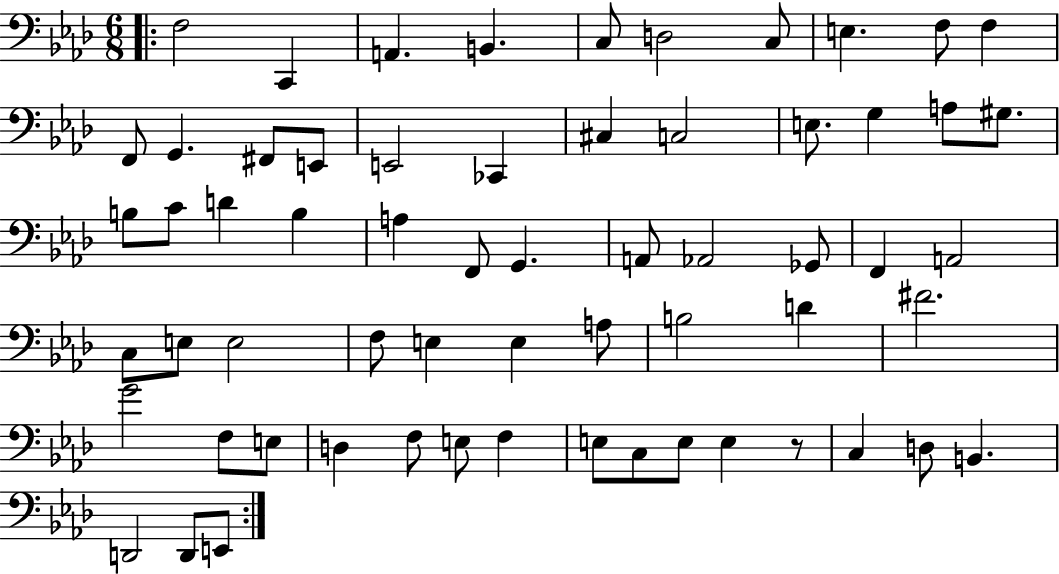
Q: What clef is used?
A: bass